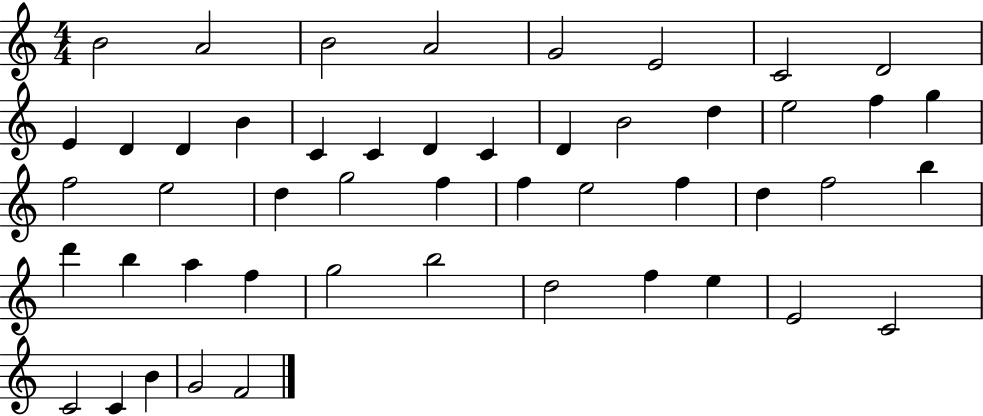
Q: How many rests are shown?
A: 0